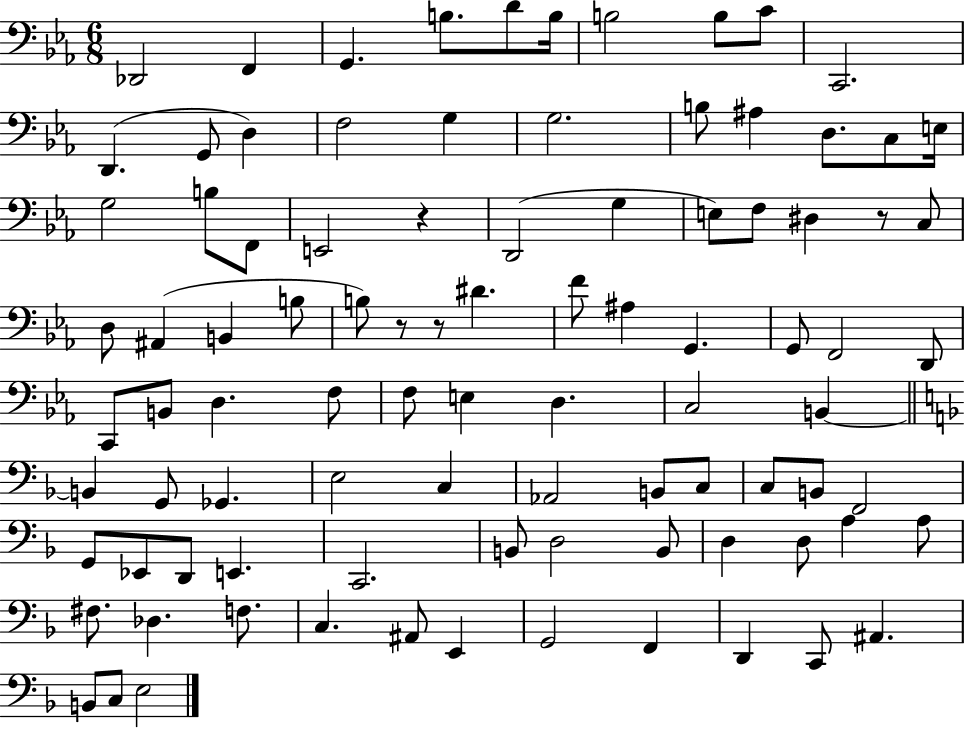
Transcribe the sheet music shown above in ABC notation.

X:1
T:
M:6/8
L:1/8
K:Eb clef=bass
_D,,4 F,,2 | G,,3 =B,3/2 D =B,/2 | =B,4 =B, C | C,,6 |
(D,,3 G,, D,2) | F,4 G,2 | G,6 | =B, ^A,2 D,3/2 C, =E,/2 |
G,4 =B, F,, | =E,,4 z2 | (D,,4 G,2 | =E,) F, ^D,2 z C, |
D, (^A,,2 =B,,2 =B, | =B,) z z ^D3 | F ^A,2 G,,3 | G,, F,,4 D,, |
C,, =B,, D,3 F, | F, =E,2 D,3 | C,4 =B,,2- ||
K:F clef=bass
=B,,2 G,, _G,,3 | E,4 C,2 | _A,,4 =B,, C, | C, =B,, F,,4 |
G,, _E,, D,, =E,,3 | C,,6 | =B,, D,4 =B,, | D,2 D, A,2 A, |
^F,3/2 _D,3 =F,3/2 | C,3 ^A,, E,,2 | G,,4 F,,2 | D,,2 C,, ^A,,3 |
=B,, C, E,4 |]